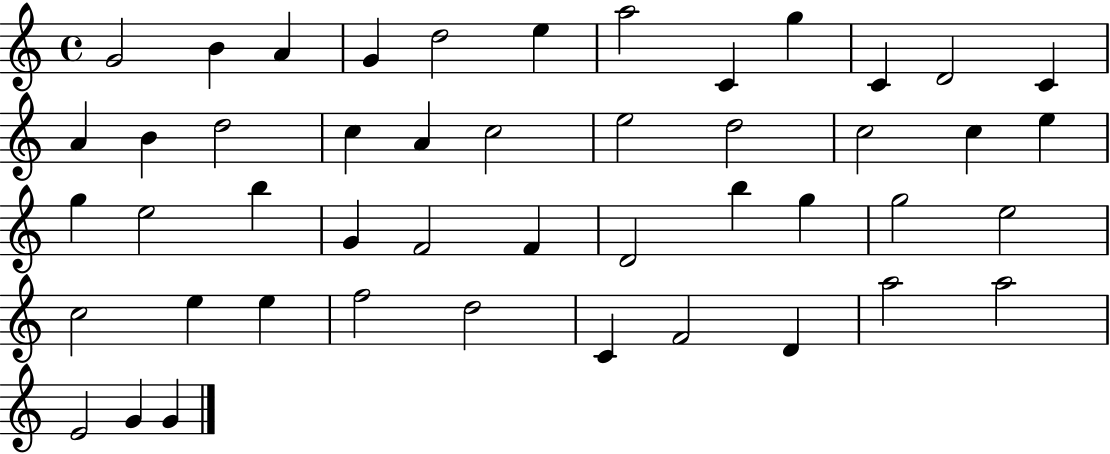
{
  \clef treble
  \time 4/4
  \defaultTimeSignature
  \key c \major
  g'2 b'4 a'4 | g'4 d''2 e''4 | a''2 c'4 g''4 | c'4 d'2 c'4 | \break a'4 b'4 d''2 | c''4 a'4 c''2 | e''2 d''2 | c''2 c''4 e''4 | \break g''4 e''2 b''4 | g'4 f'2 f'4 | d'2 b''4 g''4 | g''2 e''2 | \break c''2 e''4 e''4 | f''2 d''2 | c'4 f'2 d'4 | a''2 a''2 | \break e'2 g'4 g'4 | \bar "|."
}